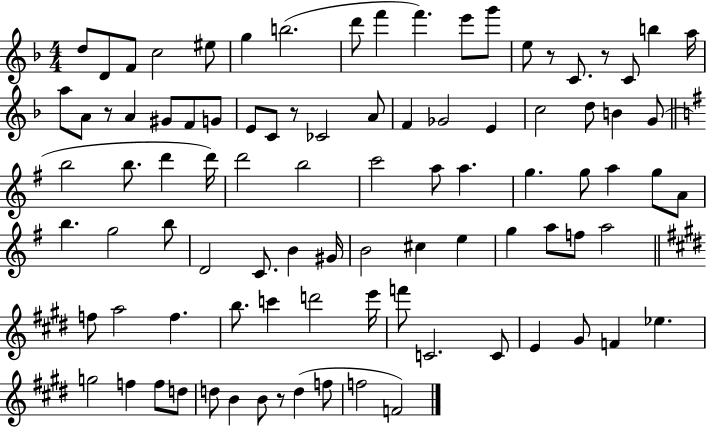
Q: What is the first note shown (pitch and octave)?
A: D5